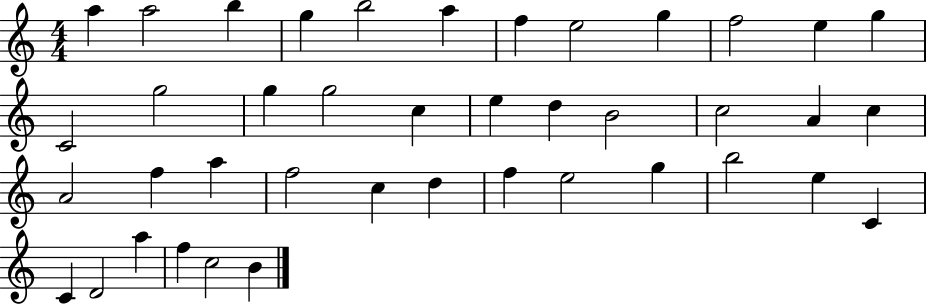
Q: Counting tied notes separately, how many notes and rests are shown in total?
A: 41